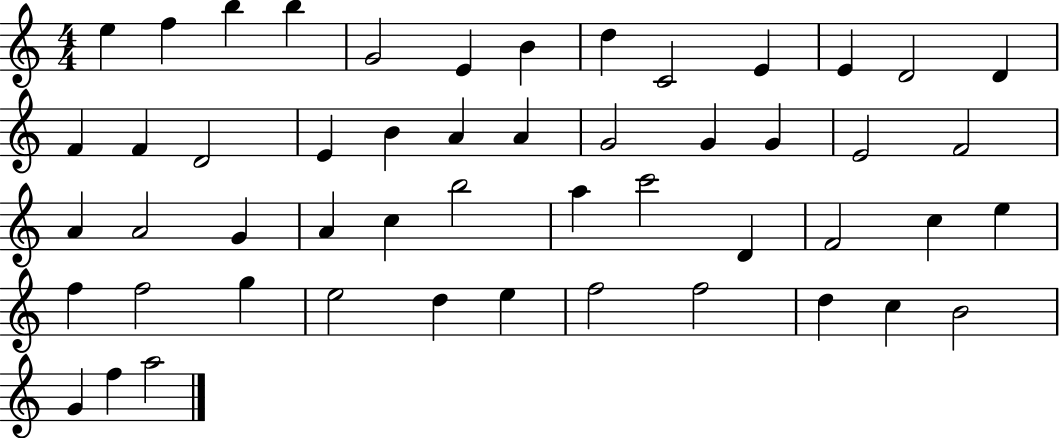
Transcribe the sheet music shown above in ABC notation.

X:1
T:
M:4/4
L:1/8
K:C
e2 f2 b2 b2 | G4 E2 B2 | d2 C4 E2 | E2 D4 D2 |
F2 F2 D4 | E2 B2 A2 A2 | G4 G2 G2 | E4 F4 |
A2 A4 G2 | A2 c2 b4 | a2 c'4 D2 | F4 c2 e2 |
f2 f4 g2 | e4 d2 e2 | f4 f4 | d2 c2 B4 |
G2 f2 a4 |]